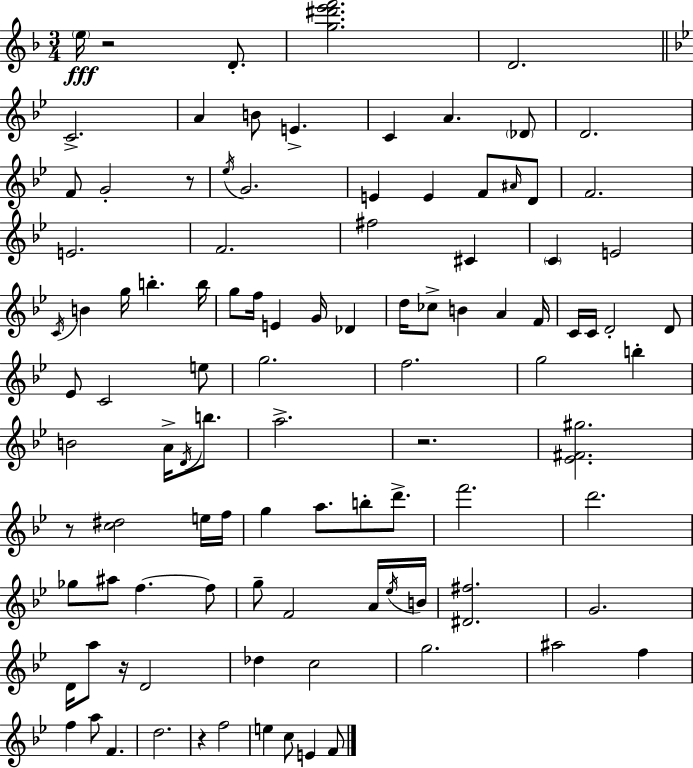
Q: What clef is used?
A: treble